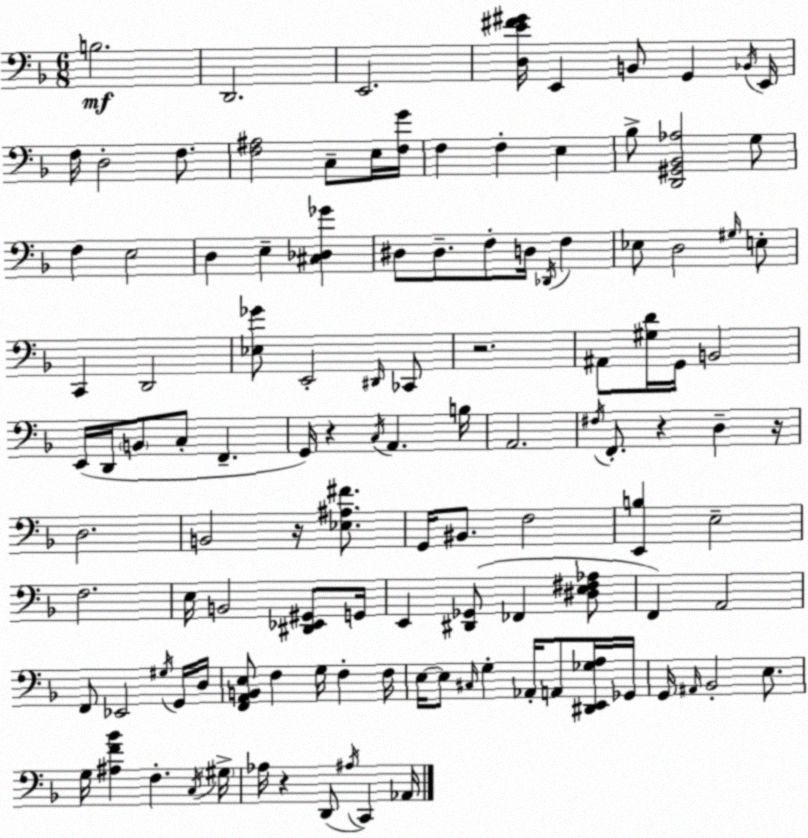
X:1
T:
M:6/8
L:1/8
K:F clef=bass
!mf!=B,6 | D,,6 | E,,6 | [D,E^F^G]/2 E,,2 =B,, =G,,2 {/_B,,/2} E,,/2 |
F,/2 .D,4 F,3/2 | [F,^A,]4 !tenuto!C, E,/2 [F,G]/2 | F,2 .F,2 E,2 | !accent!B, [D,,^G,,B,,_A,]4 =G, |
F,2 E,4 | D,2 !tenuto!E,2 [^C,_D,_G]2 | ^D, !tenuto!^D,3/2 .F, =D,/2 {/_D,,/2} F,2 | _E, D,4 {^G,/2} .=E, |
C,,2 D,,4 | [_E,_G] .=E,,4 {^D,,/2} _C,, | z6 | ^A,, [^G,D]/2 =G,,/2 =B,,4 |
(E,,/2 D,,/2 =B,, .C, !tenuto!F,,3 | G,,/2) z2 {/C,/2} A,,3 =B,/2 | A,,6 | {/^F,/2} .=F,,3/2 z2 !tenuto!D,2 z/2 |
D,6 | =B,,4 z/2 [_E,^A,^F]3/2 | G,,/2 ^B,,3/2 F,4 | [E,,=B,]2 !tenuto!E,4 |
F,6 | E,/2 =B,,4 [^D,,_E,,^G,,] =G,,/2 | E,,2 ([^D,,_G,,] _F,,2 [^D,E,^F,_A,] | F,,2) A,,4 |
F,, _E,,4 {/^G,/2} =G,,/2 D,/2 | [F,,A,,=B,,E,] F,2 G,/2 .F,2 F,/2 | E,/2- E, {^C,/2} .G,2 ._A,,/2 =A,, [^D,,E,,_G,=A,]/2 _G,,/2 | G,,/2 {^A,,/2} .B,,4 E,3/2 |
G,/2 [^A,FB]2 .F,3 {/C,/2} !accent!^G,/2 | _A,/2 z2 (D,, {/^A,/2} C,,2) _A,,/2 |]